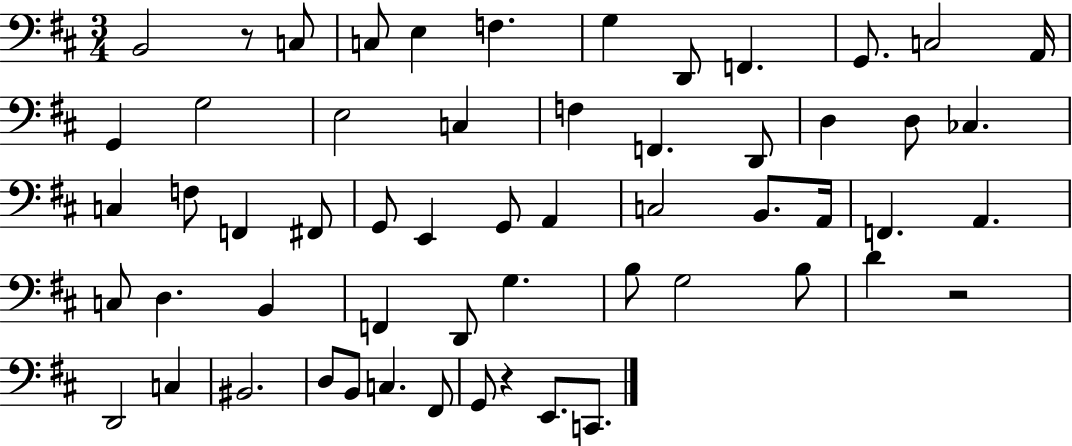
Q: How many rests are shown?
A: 3